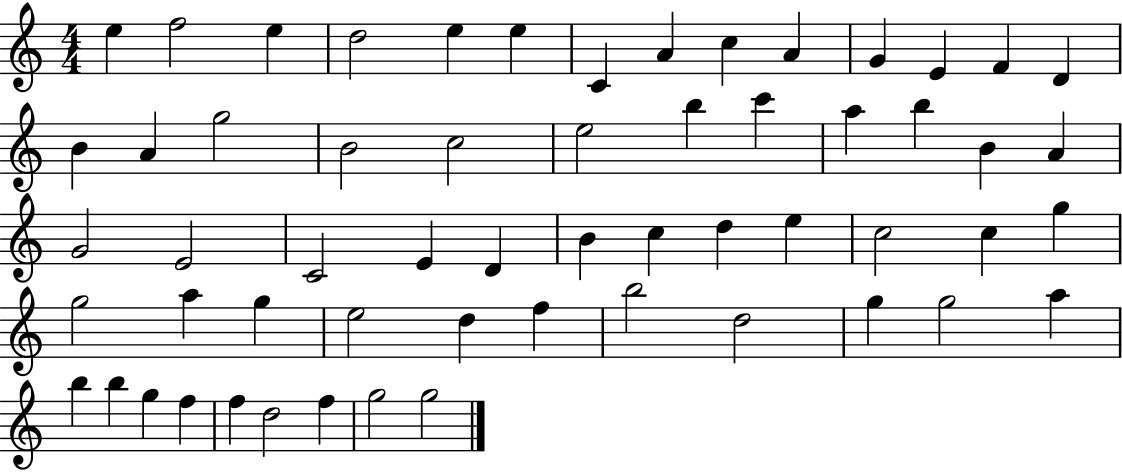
E5/q F5/h E5/q D5/h E5/q E5/q C4/q A4/q C5/q A4/q G4/q E4/q F4/q D4/q B4/q A4/q G5/h B4/h C5/h E5/h B5/q C6/q A5/q B5/q B4/q A4/q G4/h E4/h C4/h E4/q D4/q B4/q C5/q D5/q E5/q C5/h C5/q G5/q G5/h A5/q G5/q E5/h D5/q F5/q B5/h D5/h G5/q G5/h A5/q B5/q B5/q G5/q F5/q F5/q D5/h F5/q G5/h G5/h